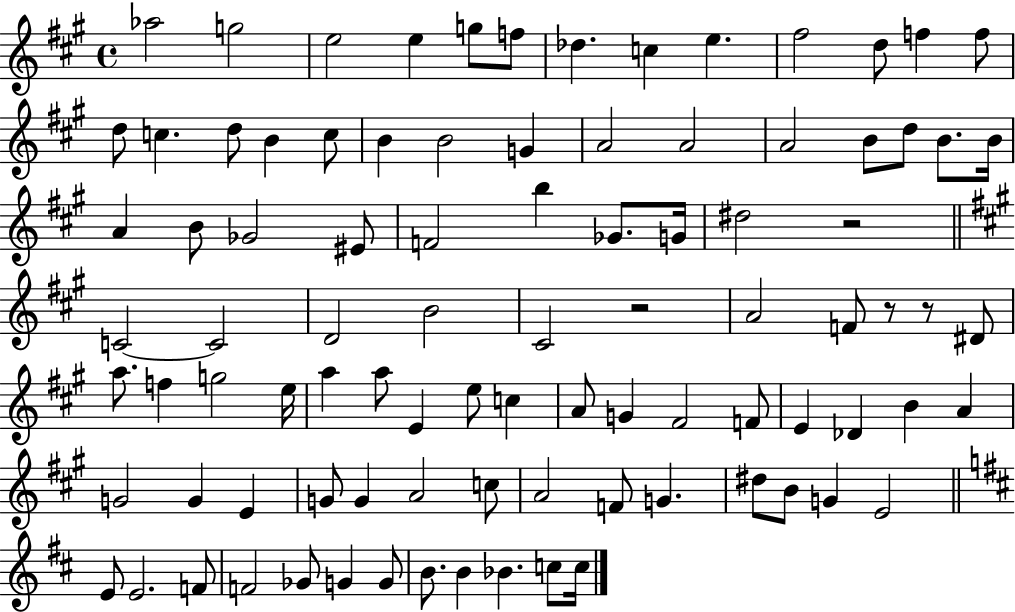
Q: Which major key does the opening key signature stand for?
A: A major